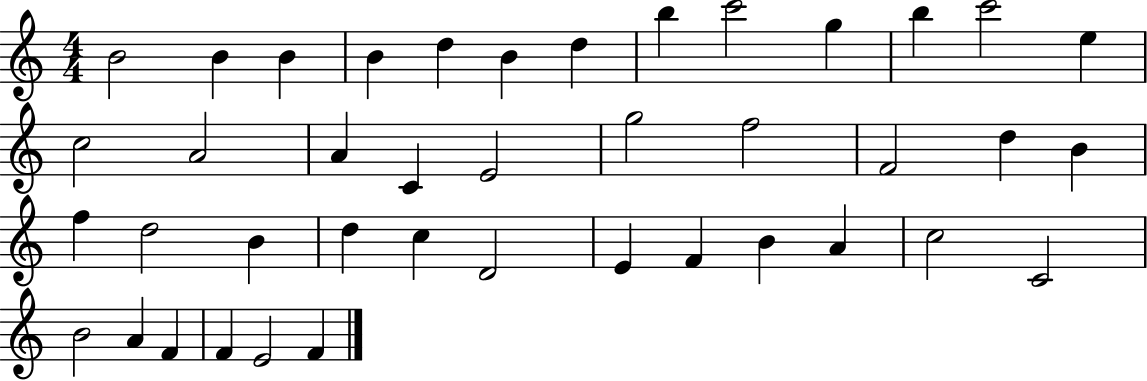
{
  \clef treble
  \numericTimeSignature
  \time 4/4
  \key c \major
  b'2 b'4 b'4 | b'4 d''4 b'4 d''4 | b''4 c'''2 g''4 | b''4 c'''2 e''4 | \break c''2 a'2 | a'4 c'4 e'2 | g''2 f''2 | f'2 d''4 b'4 | \break f''4 d''2 b'4 | d''4 c''4 d'2 | e'4 f'4 b'4 a'4 | c''2 c'2 | \break b'2 a'4 f'4 | f'4 e'2 f'4 | \bar "|."
}